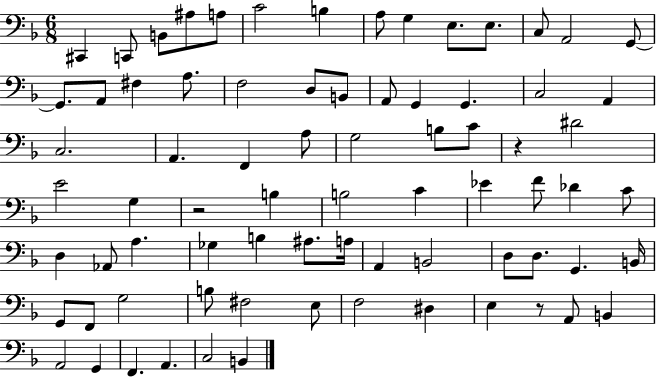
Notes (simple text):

C#2/q C2/e B2/e A#3/e A3/e C4/h B3/q A3/e G3/q E3/e. E3/e. C3/e A2/h G2/e G2/e. A2/e F#3/q A3/e. F3/h D3/e B2/e A2/e G2/q G2/q. C3/h A2/q C3/h. A2/q. F2/q A3/e G3/h B3/e C4/e R/q D#4/h E4/h G3/q R/h B3/q B3/h C4/q Eb4/q F4/e Db4/q C4/e D3/q Ab2/e A3/q. Gb3/q B3/q A#3/e. A3/s A2/q B2/h D3/e D3/e. G2/q. B2/s G2/e F2/e G3/h B3/e F#3/h E3/e F3/h D#3/q E3/q R/e A2/e B2/q A2/h G2/q F2/q. A2/q. C3/h B2/q